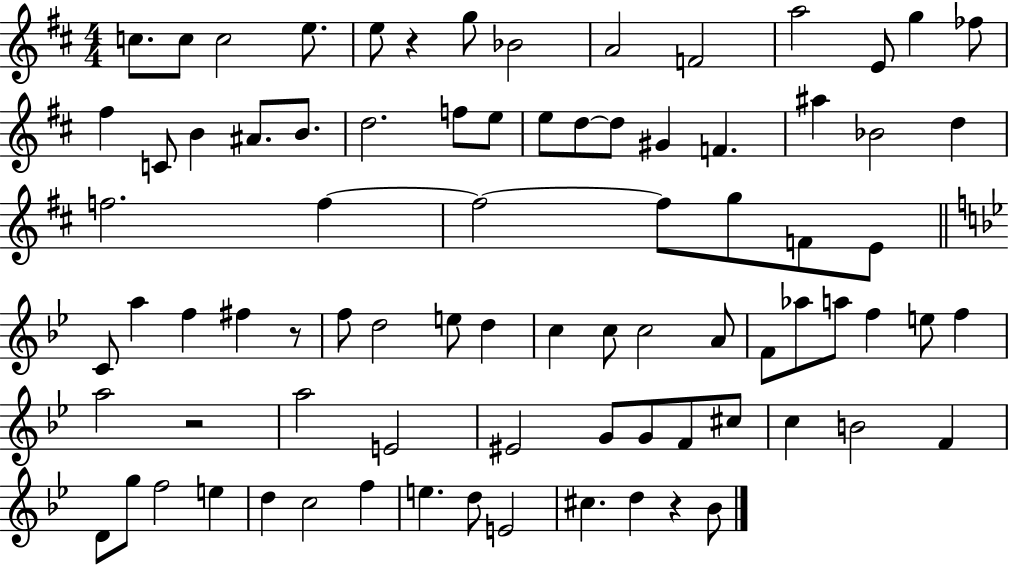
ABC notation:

X:1
T:
M:4/4
L:1/8
K:D
=c3/2 =c =c4 e3/2 | e z2 g _B4 | A4 =F4 | a4 E g2 _f |
f2 =C B2 ^A3/2 B3/2 | d6 =f e | e d- d ^G2 =F3 | ^a2 _B4 d2 |
=f6 =f2- | =f4- =f g =F E ||
K:Bb
C a2 f2 ^f2 z | f d4 =e d2 | c2 c c4 A | F _a =a f2 =e f2 |
a4 z4 | a4 =E4 | ^E4 G G F ^c | c2 =B4 F2 |
D g f4 =e2 | d2 c4 f2 | =e3 d =E4 | ^c3 d2 z2 B |]